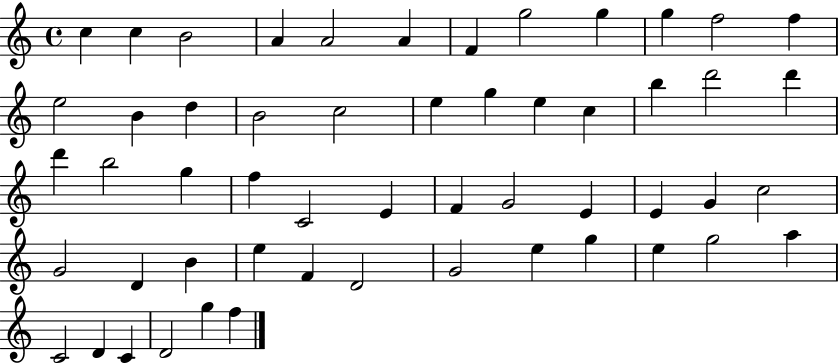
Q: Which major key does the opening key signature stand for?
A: C major